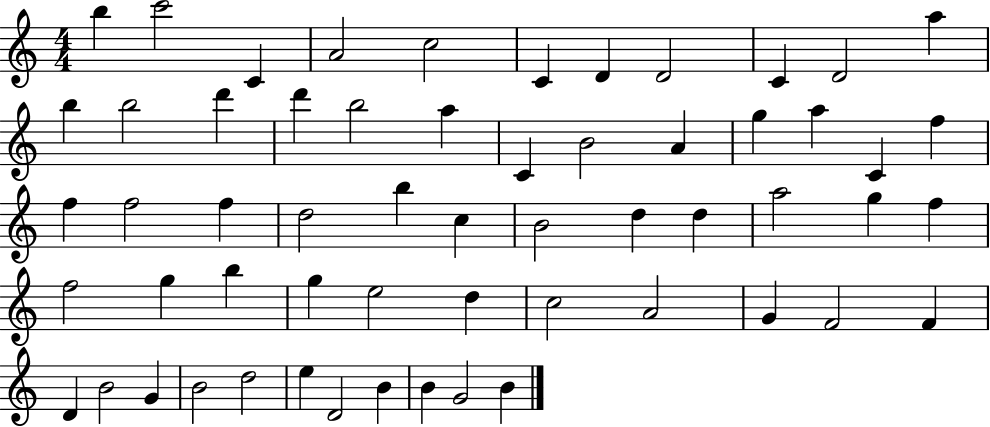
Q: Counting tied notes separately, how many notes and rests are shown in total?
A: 58